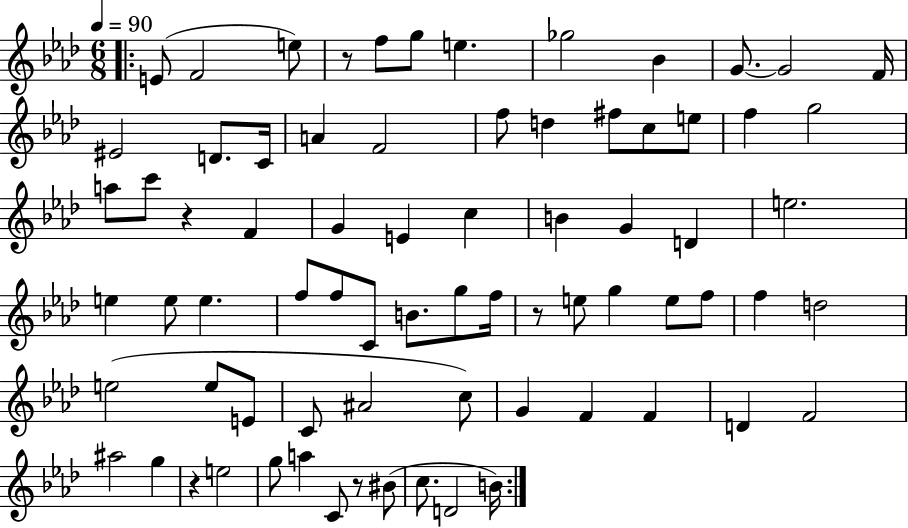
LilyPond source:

{
  \clef treble
  \numericTimeSignature
  \time 6/8
  \key aes \major
  \tempo 4 = 90
  \repeat volta 2 { \bar ".|:" e'8( f'2 e''8) | r8 f''8 g''8 e''4. | ges''2 bes'4 | g'8.~ g'2 f'16 | \break eis'2 d'8. c'16 | a'4 f'2 | f''8 d''4 fis''8 c''8 e''8 | f''4 g''2 | \break a''8 c'''8 r4 f'4 | g'4 e'4 c''4 | b'4 g'4 d'4 | e''2. | \break e''4 e''8 e''4. | f''8 f''8 c'8 b'8. g''8 f''16 | r8 e''8 g''4 e''8 f''8 | f''4 d''2 | \break e''2( e''8 e'8 | c'8 ais'2 c''8) | g'4 f'4 f'4 | d'4 f'2 | \break ais''2 g''4 | r4 e''2 | g''8 a''4 c'8 r8 bis'8( | c''8. d'2 b'16) | \break }
}